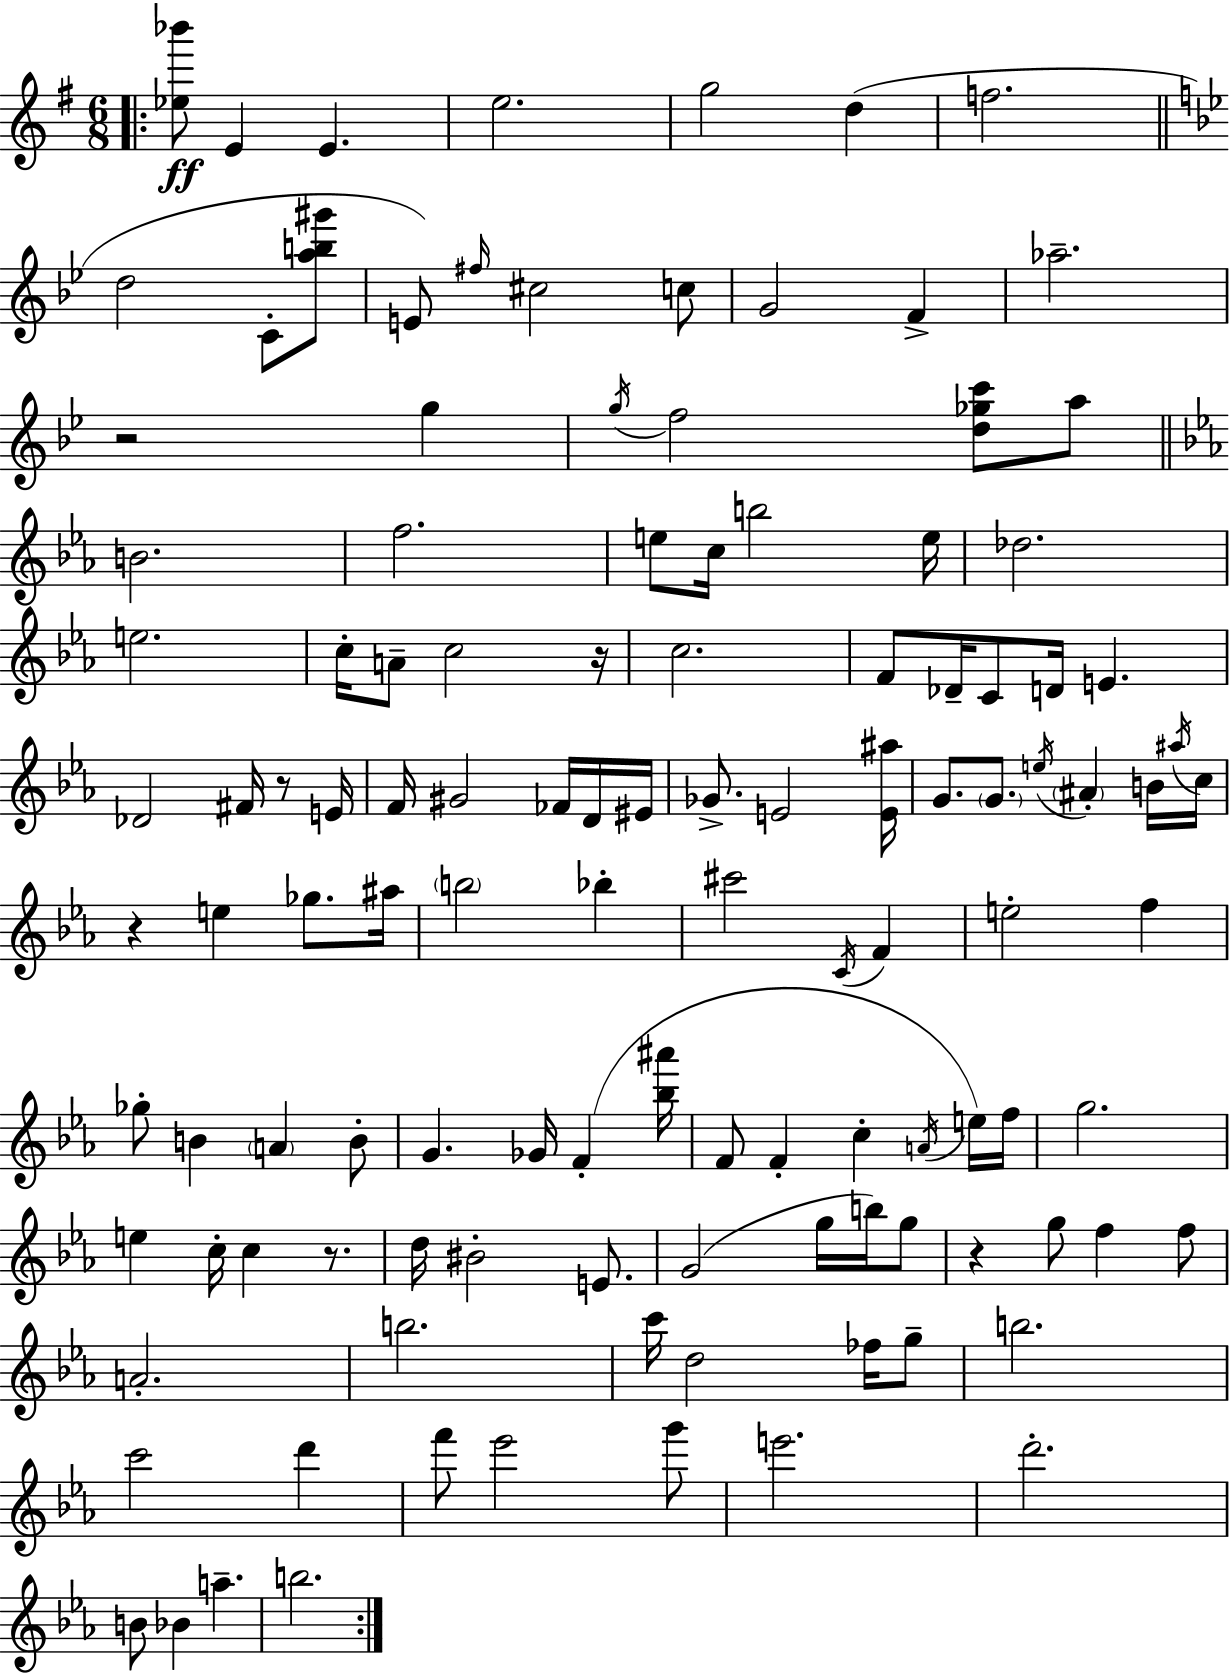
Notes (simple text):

[Eb5,Bb6]/e E4/q E4/q. E5/h. G5/h D5/q F5/h. D5/h C4/e [A5,B5,G#6]/e E4/e {F#5/s} C#5/h C5/e G4/h F4/q Ab5/h. R/h G5/q {G5/s} F5/h [D5,Gb5,C6]/e A5/e B4/h. F5/h. E5/e C5/s B5/h E5/s Db5/h. E5/h. C5/s A4/e C5/h R/s C5/h. F4/e Db4/s C4/e D4/s E4/q. Db4/h F#4/s R/e E4/s F4/s G#4/h Fb4/s D4/s E#4/s Gb4/e. E4/h [E4,A#5]/s G4/e. G4/e. {E5/s} A#4/q B4/s {A#5/s} C5/s R/q E5/q Gb5/e. A#5/s B5/h Bb5/q C#6/h {C4/s} F4/q E5/h F5/q Gb5/e B4/q A4/q B4/e G4/q. Gb4/s F4/q [Bb5,A#6]/s F4/e F4/q C5/q {A4/s} E5/s F5/s G5/h. E5/q C5/s C5/q R/e. D5/s B#4/h E4/e. G4/h G5/s B5/s G5/e R/q G5/e F5/q F5/e A4/h. B5/h. C6/s D5/h Fb5/s G5/e B5/h. C6/h D6/q F6/e Eb6/h G6/e E6/h. D6/h. B4/e Bb4/q A5/q. B5/h.